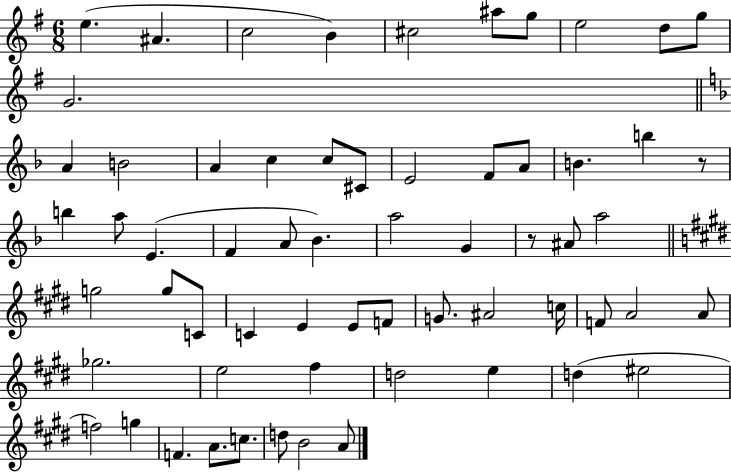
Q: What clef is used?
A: treble